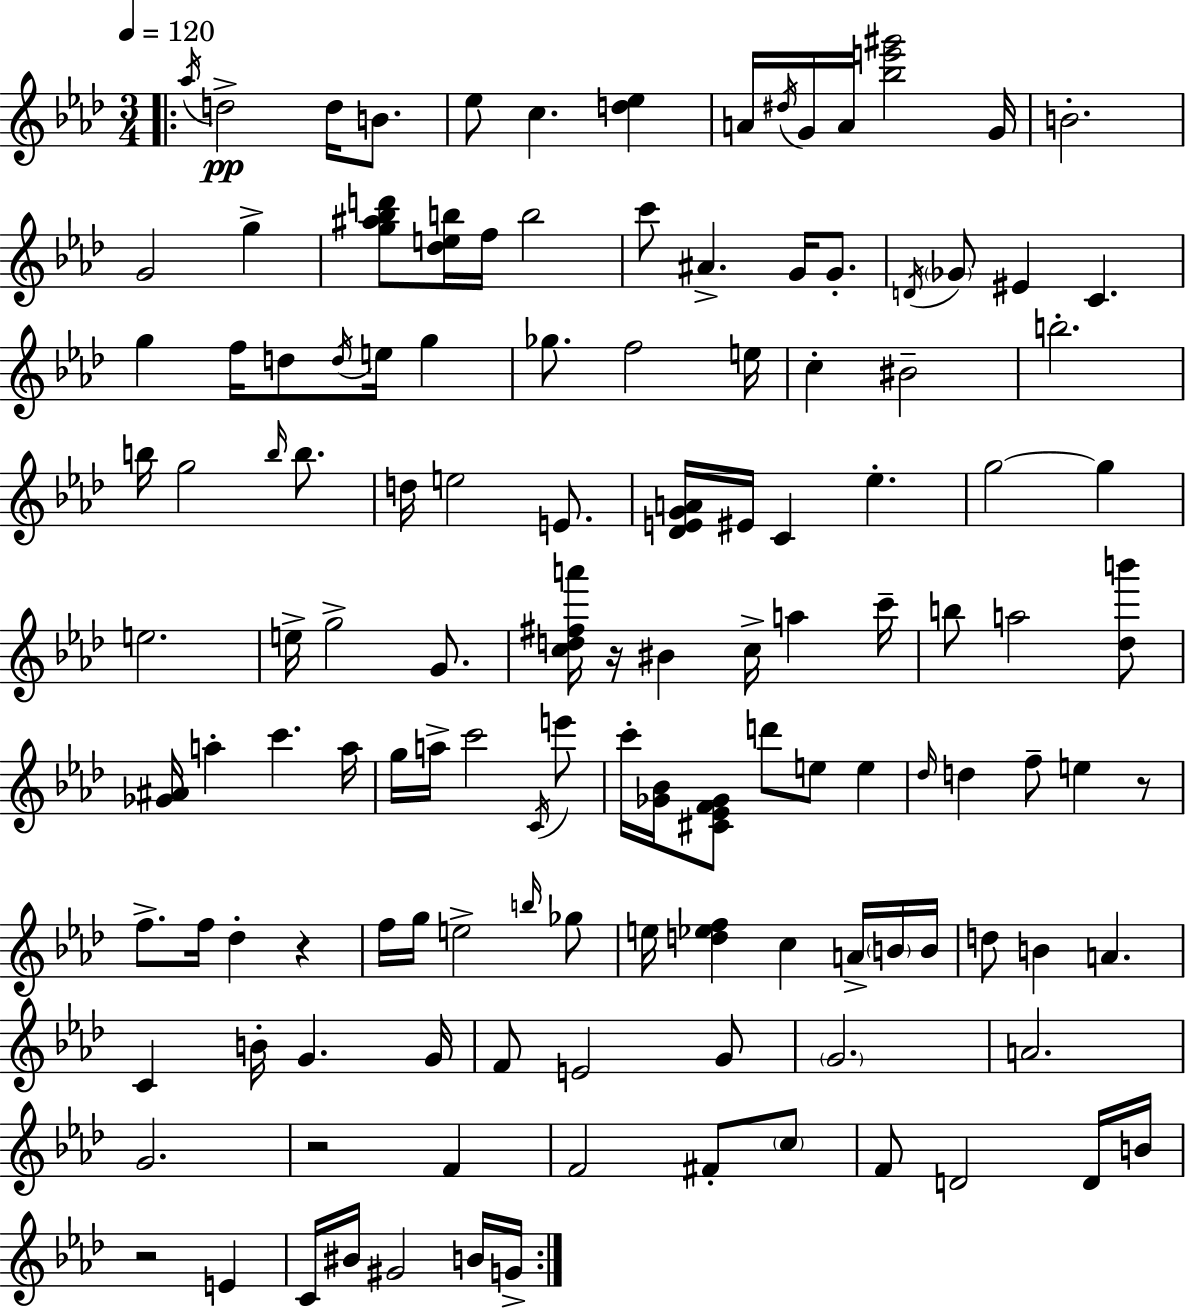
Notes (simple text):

{Ab5/s} D5/h D5/s B4/e. Eb5/e C5/q. [D5,Eb5]/q A4/s {D#5/s} G4/s A4/s [Bb5,E6,G#6]/h G4/s B4/h. G4/h G5/q [G5,A#5,Bb5,D6]/e [Db5,E5,B5]/s F5/s B5/h C6/e A#4/q. G4/s G4/e. {D4/s} Gb4/e E#4/q C4/q. G5/q F5/s D5/e {D5/s} E5/s G5/q Gb5/e. F5/h E5/s C5/q B#4/h B5/h. B5/s G5/h {B5/s} B5/e. D5/s E5/h E4/e. [Db4,E4,G4,A4]/s E#4/s C4/q Eb5/q. G5/h G5/q E5/h. E5/s G5/h G4/e. [C5,D5,F#5,A6]/s R/s B#4/q C5/s A5/q C6/s B5/e A5/h [Db5,B6]/e [Gb4,A#4]/s A5/q C6/q. A5/s G5/s A5/s C6/h {C4/s} E6/e C6/s [Gb4,Bb4]/s [C#4,Eb4,F4,Gb4]/e D6/e E5/e E5/q {Db5/s} D5/q F5/e E5/q R/e F5/e. F5/s Db5/q R/q F5/s G5/s E5/h {B5/s} Gb5/e E5/s [D5,Eb5,F5]/q C5/q A4/s B4/s B4/s D5/e B4/q A4/q. C4/q B4/s G4/q. G4/s F4/e E4/h G4/e G4/h. A4/h. G4/h. R/h F4/q F4/h F#4/e C5/e F4/e D4/h D4/s B4/s R/h E4/q C4/s B#4/s G#4/h B4/s G4/s